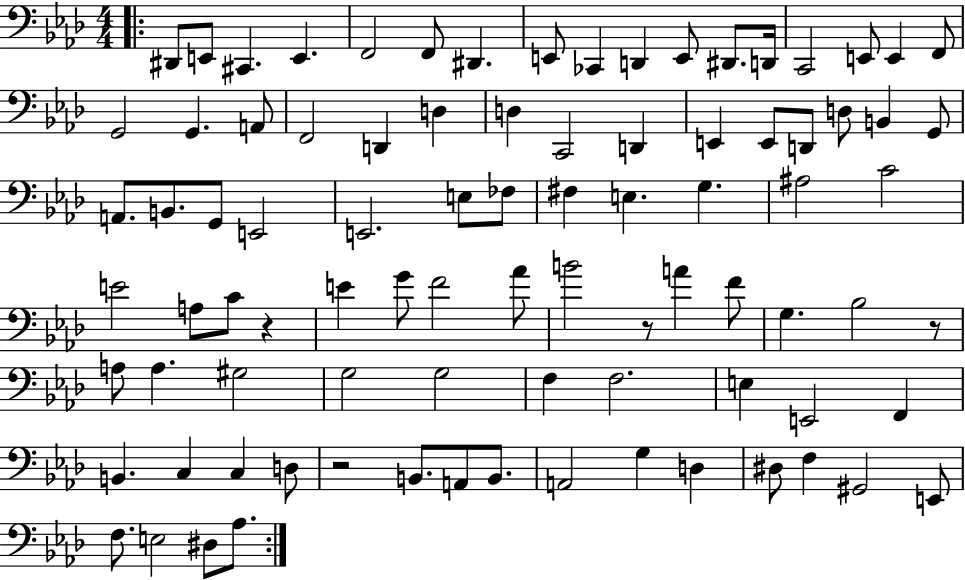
X:1
T:
M:4/4
L:1/8
K:Ab clef=bass
|: ^D,, =E,, ^C,,3 =E,,3 | F,,4 F,, ^D,,3 | =E,, _C,,2 =D,,2 =E,, ^D,,3/2 =D,,/2 | C,,4 =E,, =E,,2 F,, |
G,,4 G,,3 =A,, | F,,4 =D,,2 =D,2 | =D,2 C,,4 =D,,2 | =E,,2 =E,, =D,, =D, =B,,2 G,, |
=A,,3/2 =B,,3/2 G,, =E,,4 | =E,,6 =E, _F, | ^F,2 =E,3 G,3 | ^A,4 C4 |
=E4 =A, C z2 | =E2 G F4 A | =B4 z =A2 F | G,3 B,4 z |
=A, =A,3 ^G,4 | G,4 G,4 | F,2 F,6 | =E,2 =E,,4 F,,2 |
=B,,3 C,2 C,2 =D, | z4 =B,,3/2 =A,, =B,,3/2 | =A,,4 G,2 =D,2 | ^D, F,2 ^G,,4 =E,, |
F,3/2 =E,4 ^D, A,3/2 :|